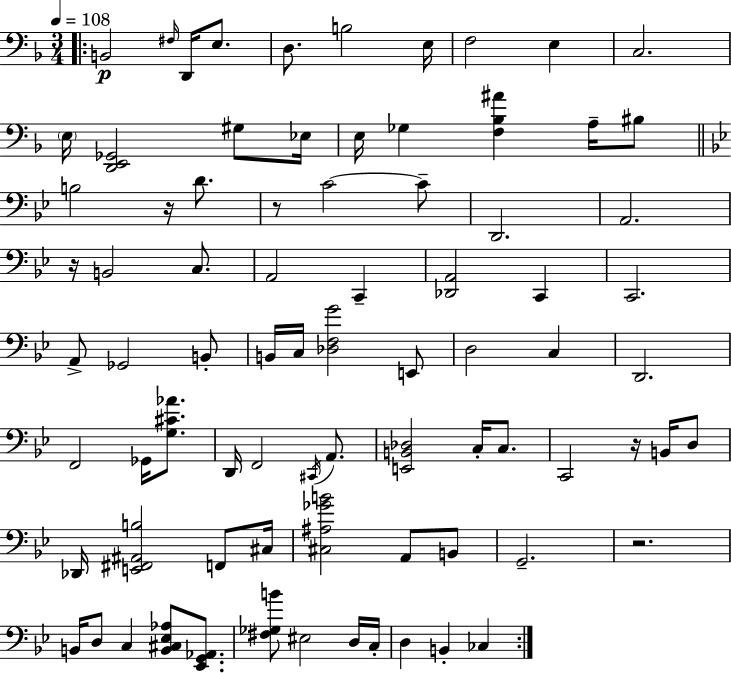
X:1
T:
M:3/4
L:1/8
Q:1/4=108
K:Dm clef=bass
|: !p!=B,,4 {^F,/2} D,,/2 E,3/2 | D,3/2 =B,4 E,/2 | F,4 E,2 | C,6 |
E,/2 [D,,E,,_G,,]4 ^G, _E,/2 | E,/2 _G,2 [F,B,^A]2 !tenuto!=A,/2 ^B, ||
K:Gm clef=bass
=B,4 z/2 D3/2 | z C4- !tenuto!C | D,,6 | A,,6 |
z/2 =B,,4 C,3/2 | A,,4 !tenuto!C,,2 | [_D,,A,,]4 C,,2 | C,,6 |
!accent!A,, _G,,4 .=B,, | =B,,/2 C,/2 [_D,F,G]4 =E,, | D,4 C,2 | D,,6 |
F,,4 _G,,/2 [=G,^C_A]3/2 | D,,/2 F,,4 {/^C,,/2} A,,3/2 | [=E,,=B,,_D,]4 .C,/2 C,3/2 | C,,4 z/2 =B,,/2 D, |
_D,,/2 [=E,,^F,,^A,,=B,]4 =F,, ^C,/2 | [^C,^A,_G=B]4 =A,, =B,, | !tenuto!G,,6 | z6 |
=B,,/2 D, C,2 [=B,,^C,E,_A,] [E,,G,,_A,,]3/2 | [^F,_G,=B] ^E,4 D,/2 .C,/2 | D,2 .=B,,2 _C,2 :|